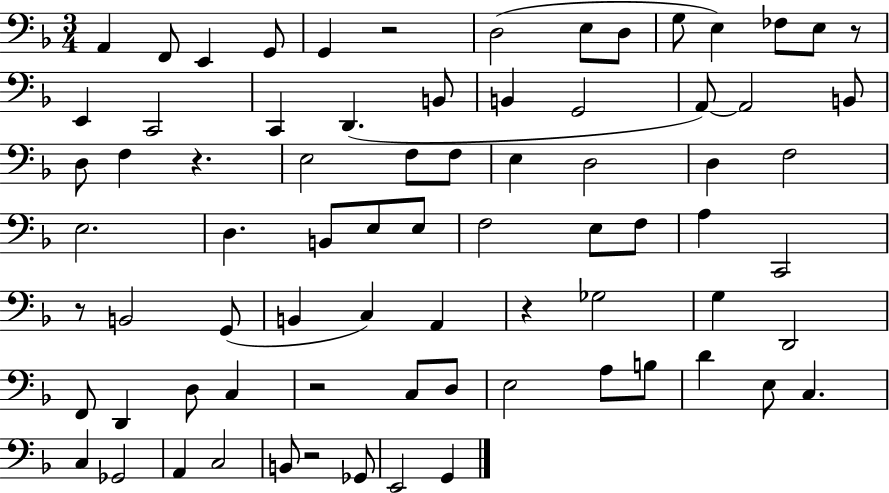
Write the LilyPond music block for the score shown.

{
  \clef bass
  \numericTimeSignature
  \time 3/4
  \key f \major
  a,4 f,8 e,4 g,8 | g,4 r2 | d2( e8 d8 | g8 e4) fes8 e8 r8 | \break e,4 c,2 | c,4 d,4.( b,8 | b,4 g,2 | a,8~) a,2 b,8 | \break d8 f4 r4. | e2 f8 f8 | e4 d2 | d4 f2 | \break e2. | d4. b,8 e8 e8 | f2 e8 f8 | a4 c,2 | \break r8 b,2 g,8( | b,4 c4) a,4 | r4 ges2 | g4 d,2 | \break f,8 d,4 d8 c4 | r2 c8 d8 | e2 a8 b8 | d'4 e8 c4. | \break c4 ges,2 | a,4 c2 | b,8 r2 ges,8 | e,2 g,4 | \break \bar "|."
}